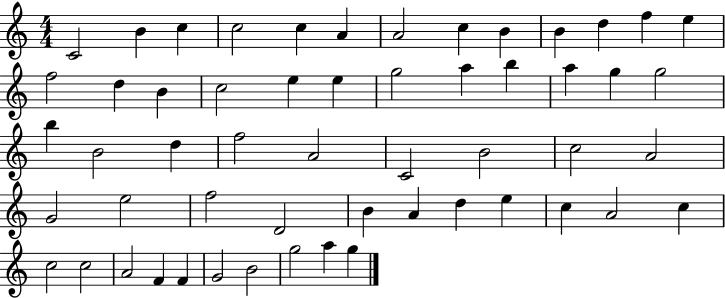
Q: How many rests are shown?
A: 0